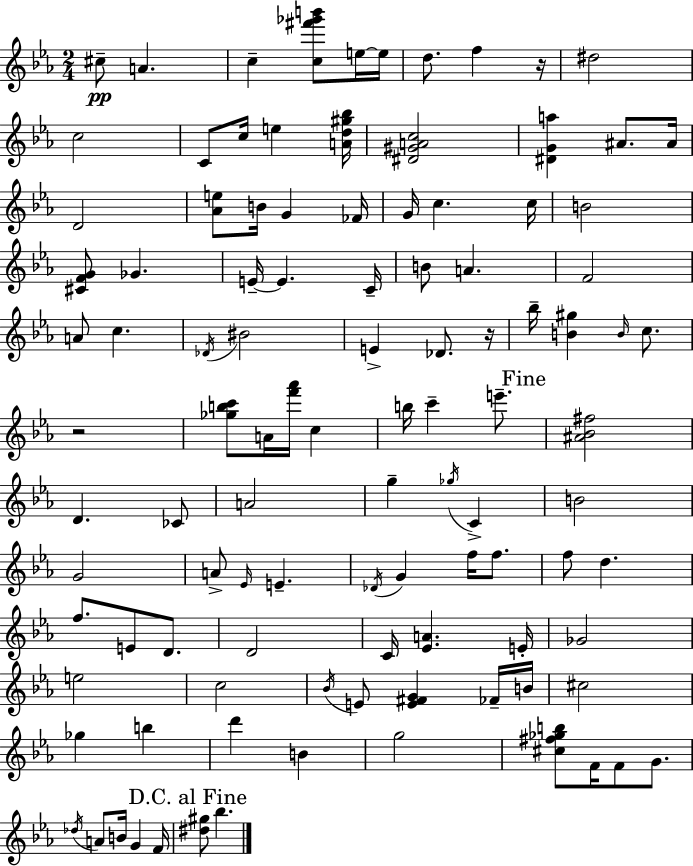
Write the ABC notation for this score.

X:1
T:
M:2/4
L:1/8
K:Eb
!pp!!tenuto!^c =A3 | !tenuto!c2 [c^f'_g'=b'] =e/2- =e/2 | d3/2 f2 z/2 | ^d4 |
c4 | C c/2 =e2 [=Ad^gb]/2 | [^D^G=Ac]4 | [^DG=a]2 ^A3/2 ^A/2 |
D4 | [A=e] =B/2 G2 _F/2 | G/2 c3 c/2 | =B4 |
[^CFG] _G3 | !tenuto!=E/2- =E3 !tenuto!C/2 | =B =A3 | F4 |
=A c3 | {/_D/2} ^B4 | !accent!=E2 _D3/2 z/2 | !tenuto!b/2 [=B^g]2 {=B/2} c3/2 |
z4 | [_g=bc'] =A/2 [f'_a']/2 c2 | =b/2 !tenuto!c'2 !tenuto!=e'3/2 "^Fine"| [^AB^f]4 |
D3 _C | =A4 | !tenuto!g2 {/_g/2} !accent!C2 | =B4 |
G4 | !accent!=A {E/2} !tenuto!=E3 | {/_D/2} G2 f/2 f3/2 | f d3 |
f3/2 =E D3/2 | D4 | C/2 [E=A]3 .=E/2 | _G4 |
=e4 | c4 | {/B/2} =E [=E^FG]2 !tenuto!_F/2 =B/2 | ^c4 |
_g2 =b2 | d'2 =B2 | g4 | [^c^f_g=b] =F/2 =F =G3/2 |
{/_d/2} =A =B/2 G2 F/2 | [^d^g] b3 "^D.C. al Fine"|]